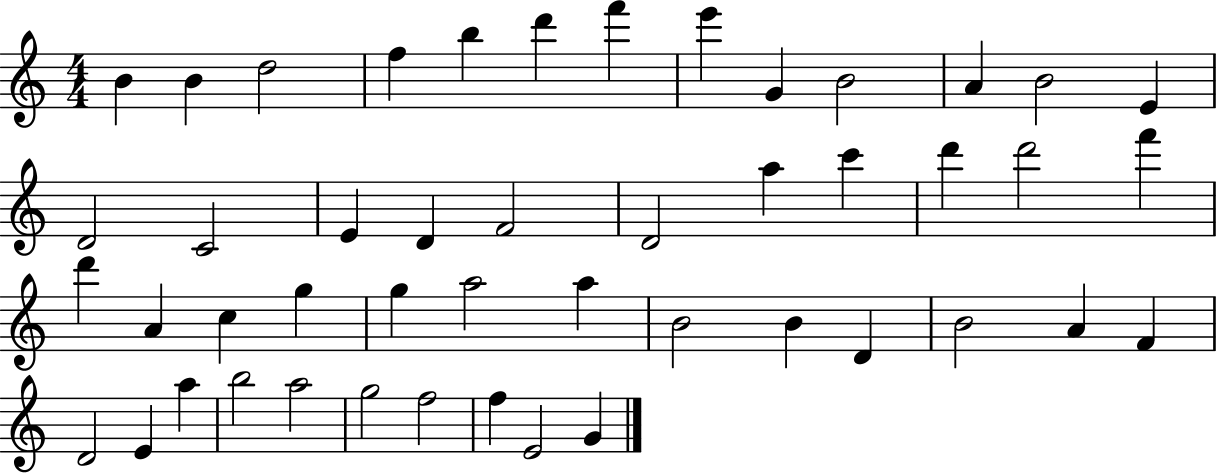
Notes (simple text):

B4/q B4/q D5/h F5/q B5/q D6/q F6/q E6/q G4/q B4/h A4/q B4/h E4/q D4/h C4/h E4/q D4/q F4/h D4/h A5/q C6/q D6/q D6/h F6/q D6/q A4/q C5/q G5/q G5/q A5/h A5/q B4/h B4/q D4/q B4/h A4/q F4/q D4/h E4/q A5/q B5/h A5/h G5/h F5/h F5/q E4/h G4/q